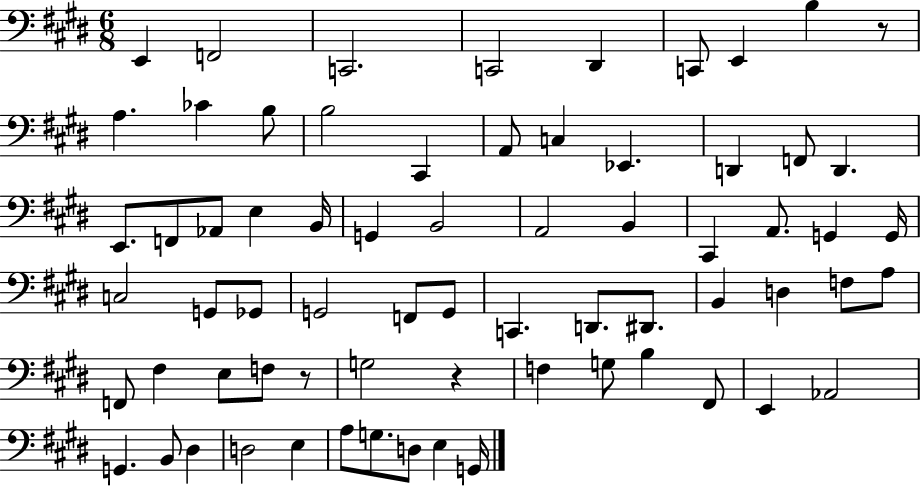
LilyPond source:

{
  \clef bass
  \numericTimeSignature
  \time 6/8
  \key e \major
  e,4 f,2 | c,2. | c,2 dis,4 | c,8 e,4 b4 r8 | \break a4. ces'4 b8 | b2 cis,4 | a,8 c4 ees,4. | d,4 f,8 d,4. | \break e,8. f,8 aes,8 e4 b,16 | g,4 b,2 | a,2 b,4 | cis,4 a,8. g,4 g,16 | \break c2 g,8 ges,8 | g,2 f,8 g,8 | c,4. d,8. dis,8. | b,4 d4 f8 a8 | \break f,8 fis4 e8 f8 r8 | g2 r4 | f4 g8 b4 fis,8 | e,4 aes,2 | \break g,4. b,8 dis4 | d2 e4 | a8 g8. d8 e4 g,16 | \bar "|."
}